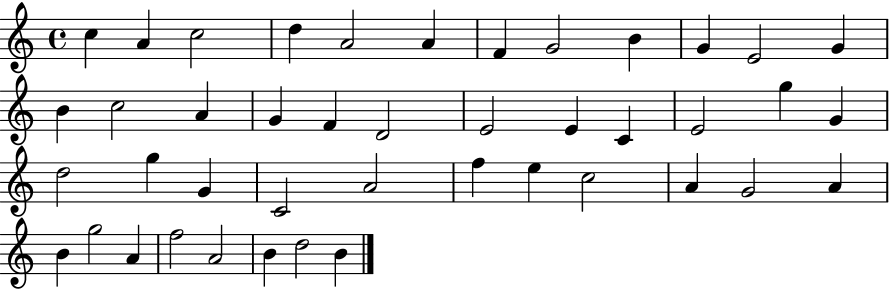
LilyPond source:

{
  \clef treble
  \time 4/4
  \defaultTimeSignature
  \key c \major
  c''4 a'4 c''2 | d''4 a'2 a'4 | f'4 g'2 b'4 | g'4 e'2 g'4 | \break b'4 c''2 a'4 | g'4 f'4 d'2 | e'2 e'4 c'4 | e'2 g''4 g'4 | \break d''2 g''4 g'4 | c'2 a'2 | f''4 e''4 c''2 | a'4 g'2 a'4 | \break b'4 g''2 a'4 | f''2 a'2 | b'4 d''2 b'4 | \bar "|."
}